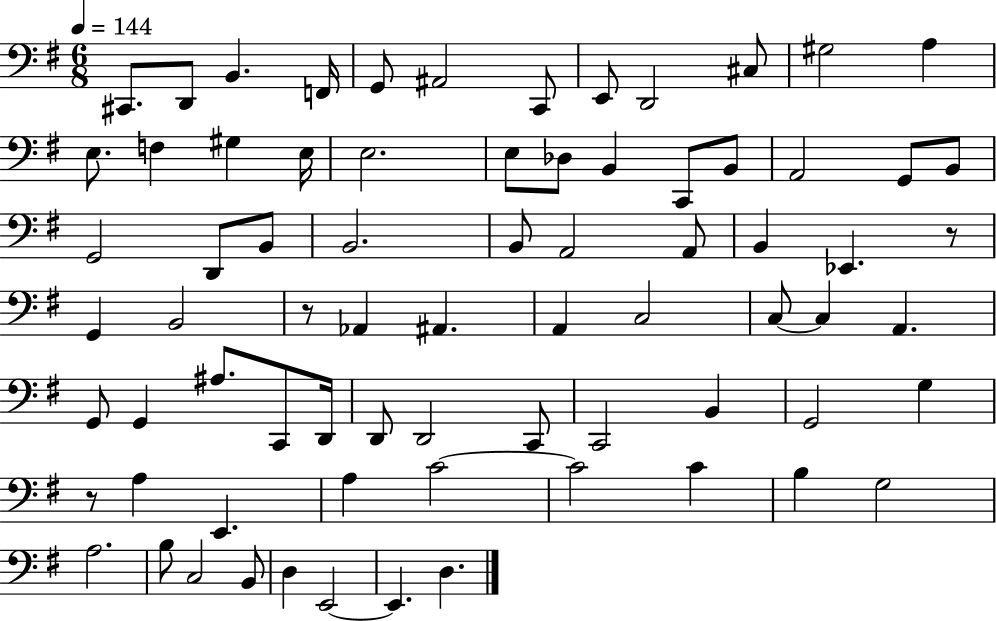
X:1
T:
M:6/8
L:1/8
Q:1/4=144
K:G clef=bass
^C,,3/2 D,, B,,3 =F,,/2 | G,, ^A,,4 C,, | E,, D,,4 ^C, | ^G,4 A,2 |
E,3/2 =F,2 ^G,2 E,/2 | E,6 | E, _D, B,,2 C,, B,, | A,,4 G,, B,, |
G,,4 D,, B,, | B,,6 | B,, A,,4 A,, | B,,2 _E,,3 z |
G,,2 B,,4 | z _A,,2 ^A,,3 | A,,2 C,4 | C,- C,2 A,,3 |
G,, G,,2 ^A,3/2 C,, D,,/2 | D,, D,,4 C,, | C,,4 B,,2 | G,,4 G,2 |
z A,2 E,,3 | A,2 C4- | C4 C2 | B,2 G,4 |
A,6 | B, C,4 B,, | D,2 E,,4- | E,,3 D,3 |]